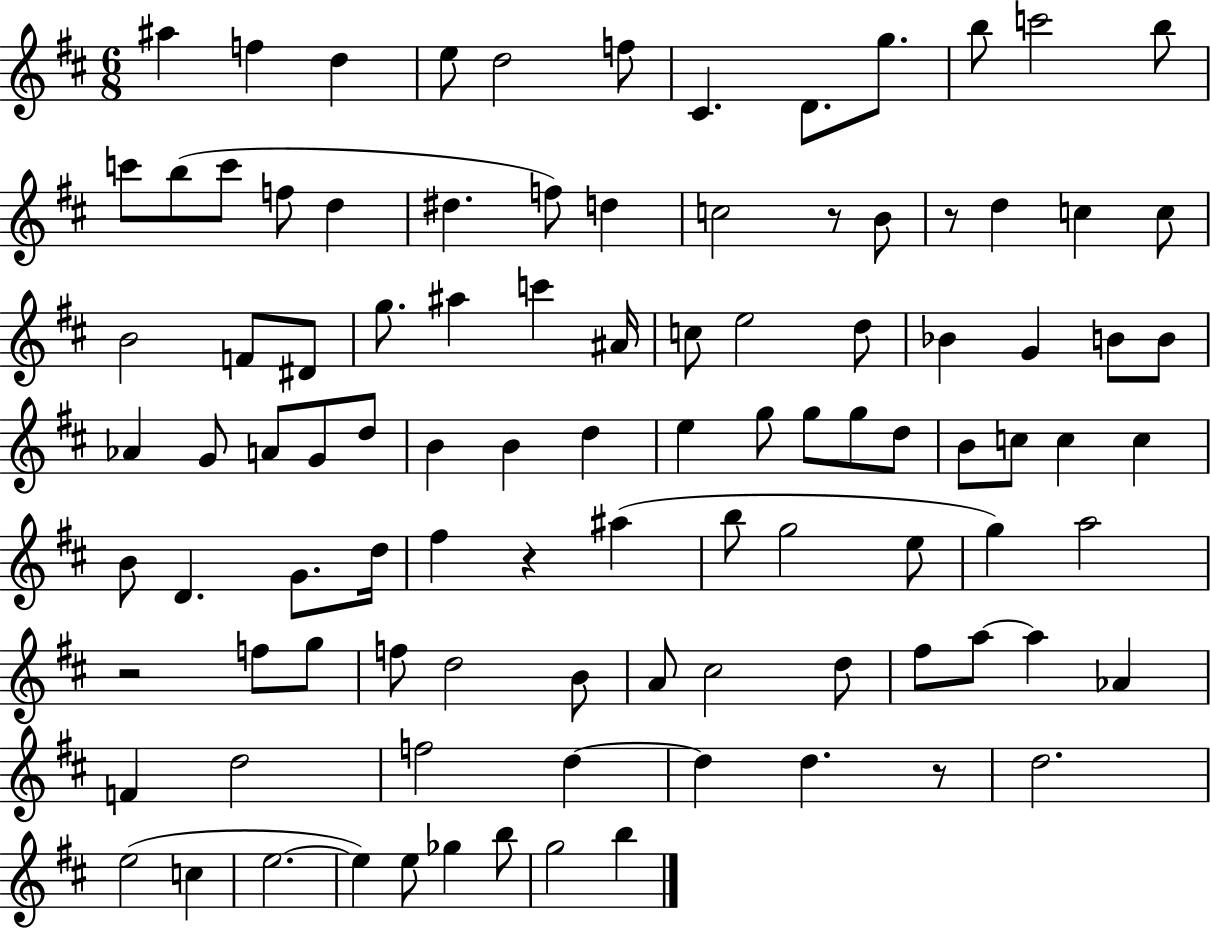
X:1
T:
M:6/8
L:1/8
K:D
^a2 =f2 d2 | e d4 =f | C3 D3/2 g3/2 | b =c'4 b |
=c' (b =c' =f d2 | ^d3 =f) =d2 | =c4 z B | z d2 =c2 =c |
B4 =F ^D | g3/2 ^a2 =c'2 ^A/2 | =c e4 d | _B2 G2 =B =B |
_A2 G =A G d | B2 B2 d2 | e2 g g g d | B =c =c2 =c2 |
B D3 G3/2 d/2 | f2 z2 (^a2 | b g4 e | g2) a4 |
z4 =f g | =f d4 B | A c4 d | f a- a2 _A2 |
=F2 d4 | =f4 d2- | d2 d3 z | d6 |
(e4 =c2 | e6- | e2) e _g2 b | g4 b2 |]